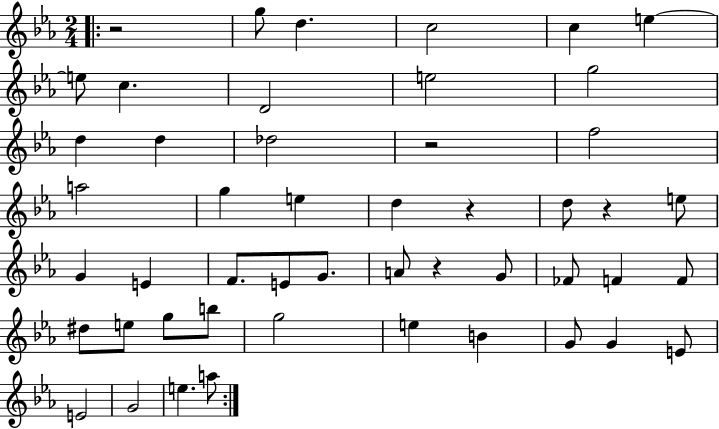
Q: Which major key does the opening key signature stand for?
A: Eb major